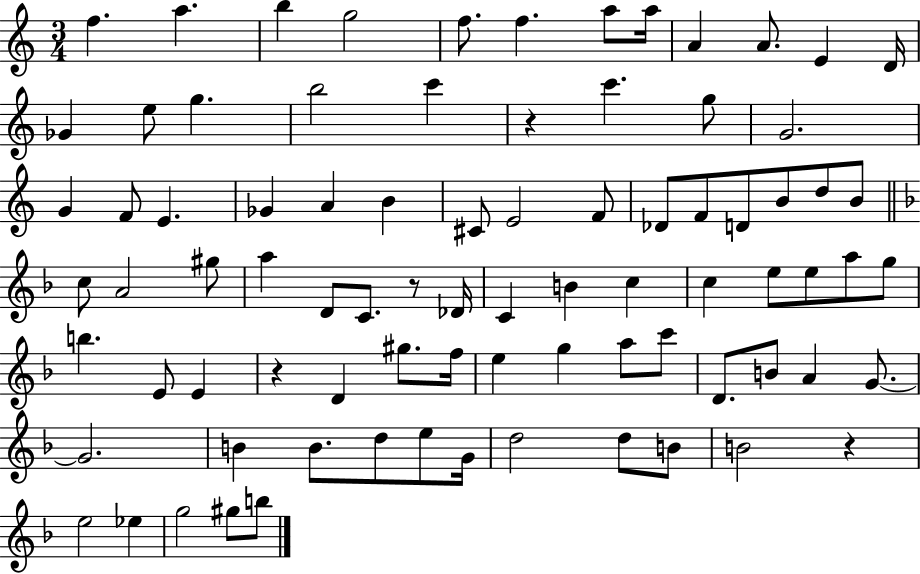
{
  \clef treble
  \numericTimeSignature
  \time 3/4
  \key c \major
  f''4. a''4. | b''4 g''2 | f''8. f''4. a''8 a''16 | a'4 a'8. e'4 d'16 | \break ges'4 e''8 g''4. | b''2 c'''4 | r4 c'''4. g''8 | g'2. | \break g'4 f'8 e'4. | ges'4 a'4 b'4 | cis'8 e'2 f'8 | des'8 f'8 d'8 b'8 d''8 b'8 | \break \bar "||" \break \key d \minor c''8 a'2 gis''8 | a''4 d'8 c'8. r8 des'16 | c'4 b'4 c''4 | c''4 e''8 e''8 a''8 g''8 | \break b''4. e'8 e'4 | r4 d'4 gis''8. f''16 | e''4 g''4 a''8 c'''8 | d'8. b'8 a'4 g'8.~ | \break g'2. | b'4 b'8. d''8 e''8 g'16 | d''2 d''8 b'8 | b'2 r4 | \break e''2 ees''4 | g''2 gis''8 b''8 | \bar "|."
}